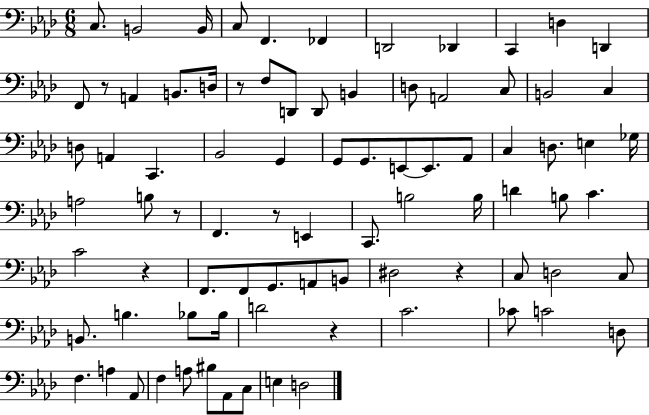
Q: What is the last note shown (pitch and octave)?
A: D3